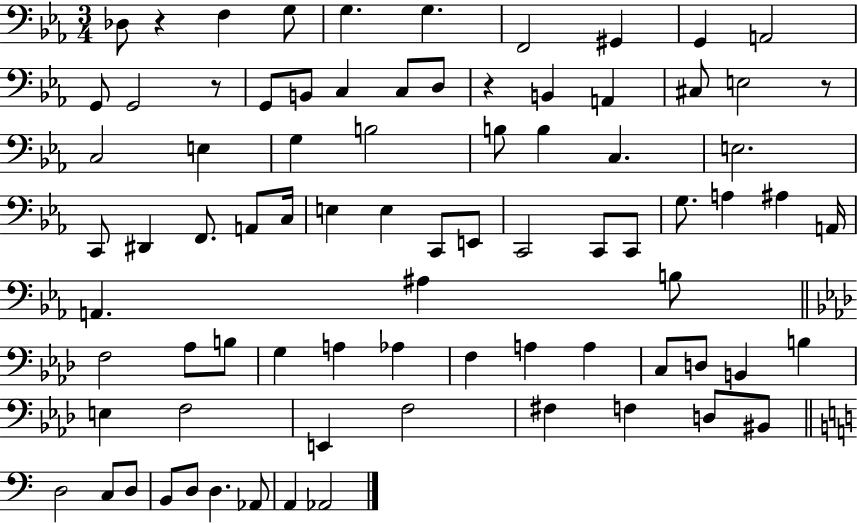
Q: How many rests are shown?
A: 4